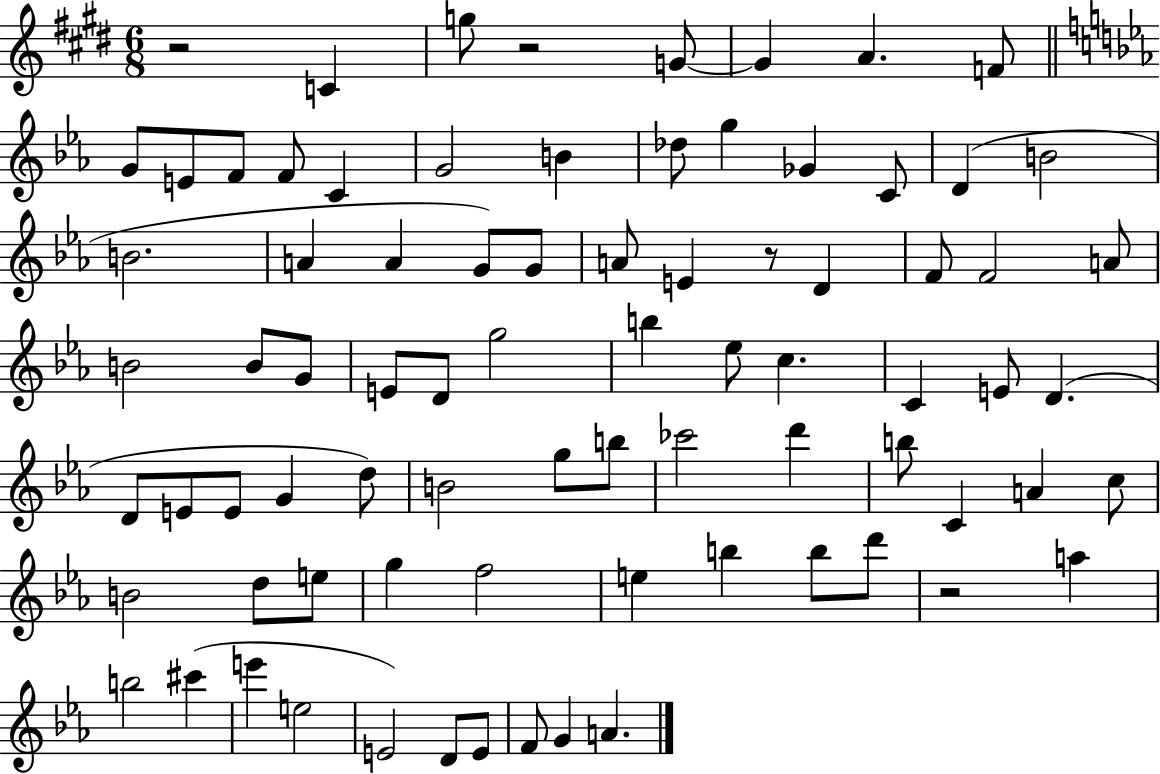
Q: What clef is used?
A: treble